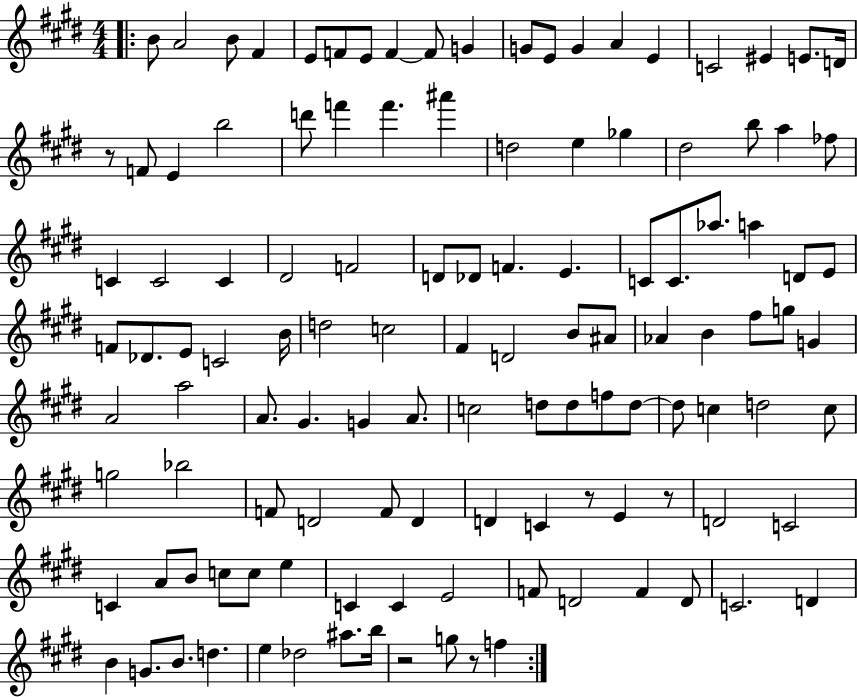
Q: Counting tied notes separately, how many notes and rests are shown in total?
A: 120